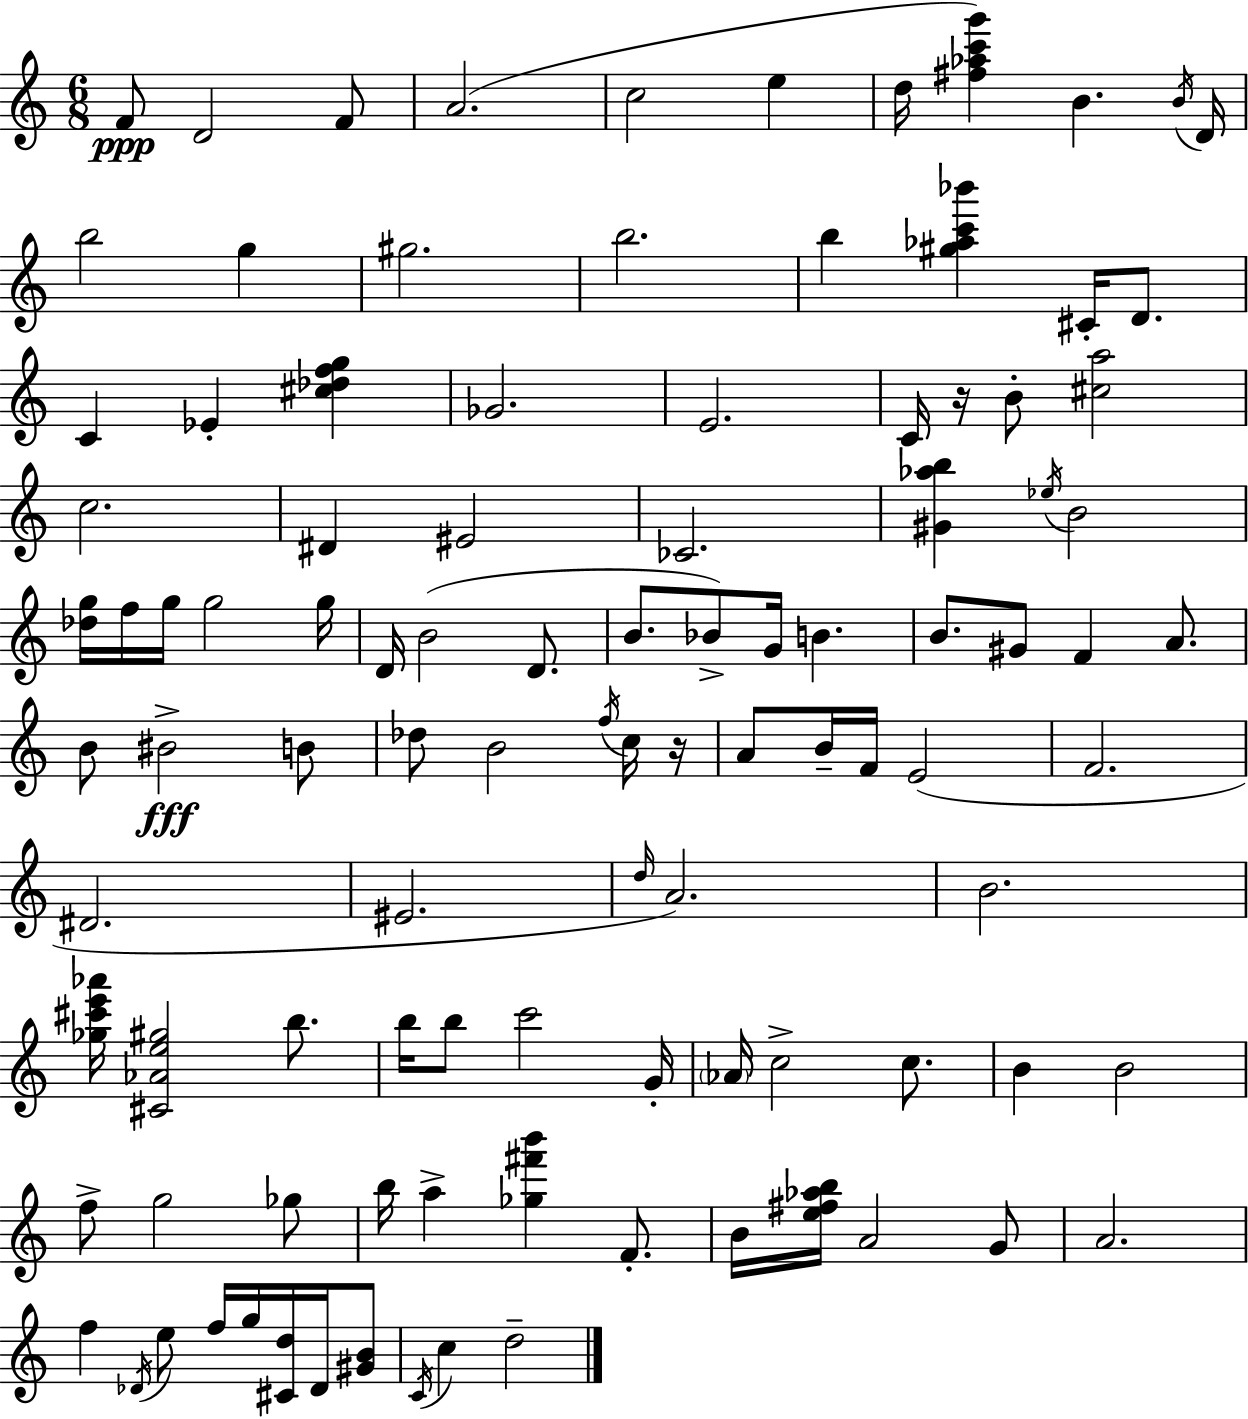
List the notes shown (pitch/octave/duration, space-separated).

F4/e D4/h F4/e A4/h. C5/h E5/q D5/s [F#5,Ab5,C6,G6]/q B4/q. {B4/s} D4/s B5/h G5/q G#5/h. B5/h. B5/q [G#5,Ab5,C6,Bb6]/q C#4/s D4/e. C4/q Eb4/q [C#5,Db5,F5,G5]/q Gb4/h. E4/h. C4/s R/s B4/e [C#5,A5]/h C5/h. D#4/q E#4/h Cb4/h. [G#4,Ab5,B5]/q {Eb5/s} B4/h [Db5,G5]/s F5/s G5/s G5/h G5/s D4/s B4/h D4/e. B4/e. Bb4/e G4/s B4/q. B4/e. G#4/e F4/q A4/e. B4/e B#4/h B4/e Db5/e B4/h {F5/s} C5/s R/s A4/e B4/s F4/s E4/h F4/h. D#4/h. E#4/h. {D5/s} A4/h. B4/h. [Gb5,C#6,E6,Ab6]/s [C#4,Ab4,E5,G#5]/h B5/e. B5/s B5/e C6/h G4/s Ab4/s C5/h C5/e. B4/q B4/h F5/e G5/h Gb5/e B5/s A5/q [Gb5,F#6,B6]/q F4/e. B4/s [E5,F#5,Ab5,B5]/s A4/h G4/e A4/h. F5/q {Db4/s} E5/e F5/s G5/s [C#4,D5]/s Db4/s [G#4,B4]/e {C4/s} C5/q D5/h